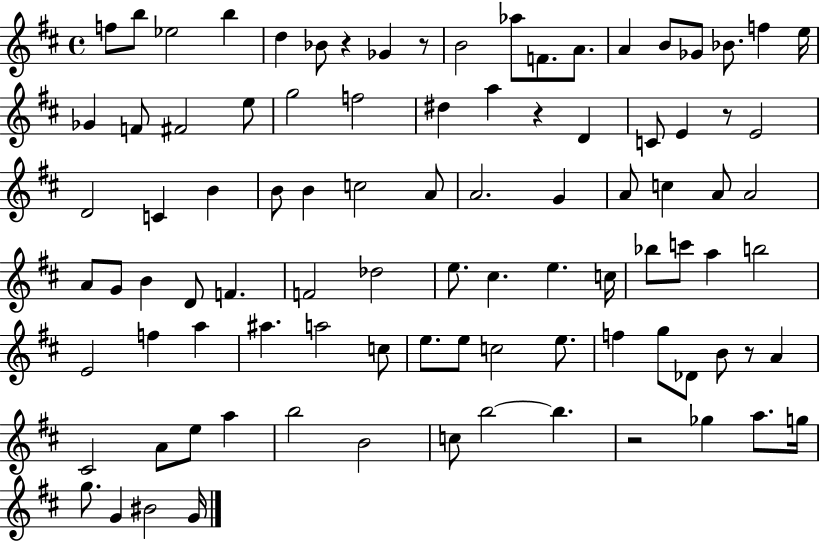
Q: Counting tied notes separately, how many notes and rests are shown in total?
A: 94